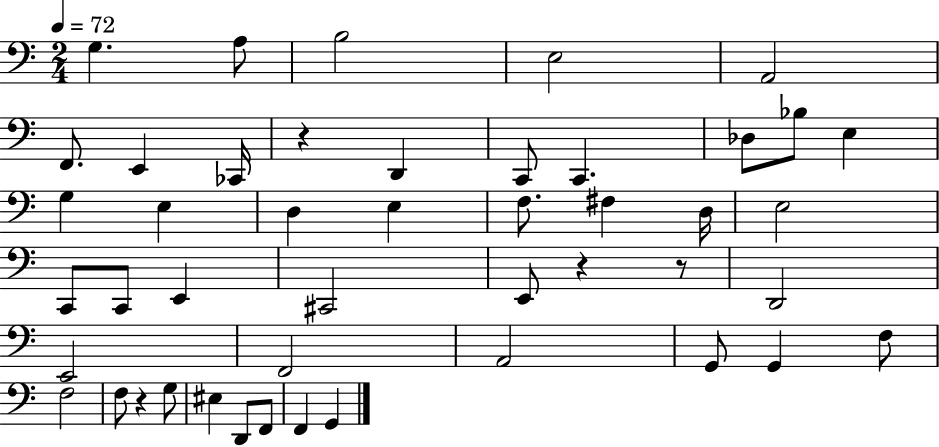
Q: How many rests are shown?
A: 4